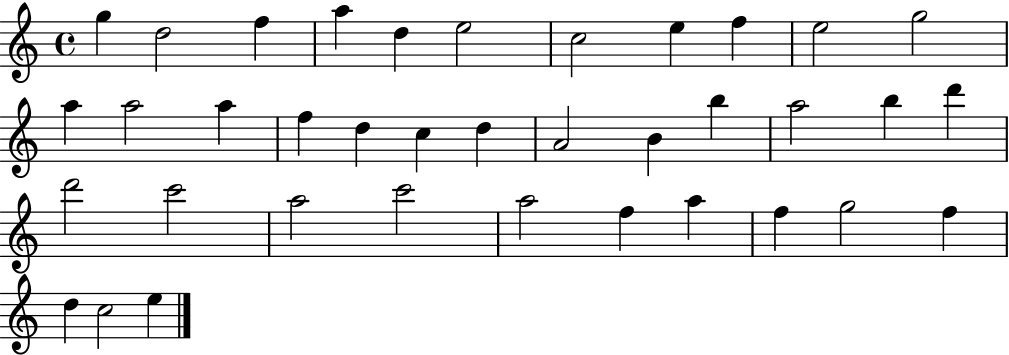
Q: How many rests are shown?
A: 0